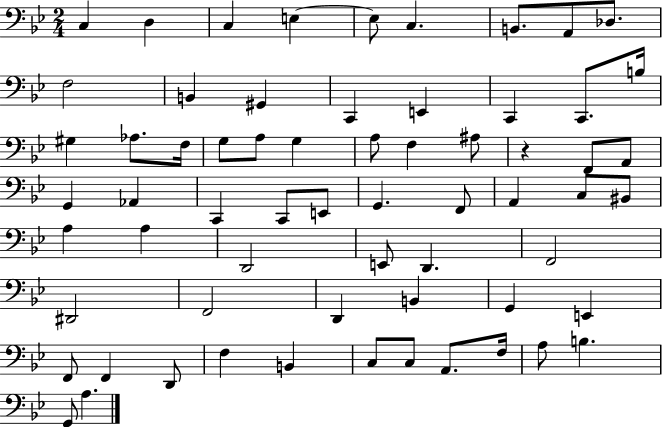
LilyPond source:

{
  \clef bass
  \numericTimeSignature
  \time 2/4
  \key bes \major
  c4 d4 | c4 e4~ | e8 c4. | b,8. a,8 des8. | \break f2 | b,4 gis,4 | c,4 e,4 | c,4 c,8. b16 | \break gis4 aes8. f16 | g8 a8 g4 | a8 f4 ais8 | r4 f,8 a,8 | \break g,4 aes,4 | c,4 c,8 e,8 | g,4. f,8 | a,4 c8 bis,8 | \break a4 a4 | d,2 | e,8 d,4. | f,2 | \break dis,2 | f,2 | d,4 b,4 | g,4 e,4 | \break f,8 f,4 d,8 | f4 b,4 | c8 c8 a,8. f16 | a8 b4. | \break g,8 a4. | \bar "|."
}